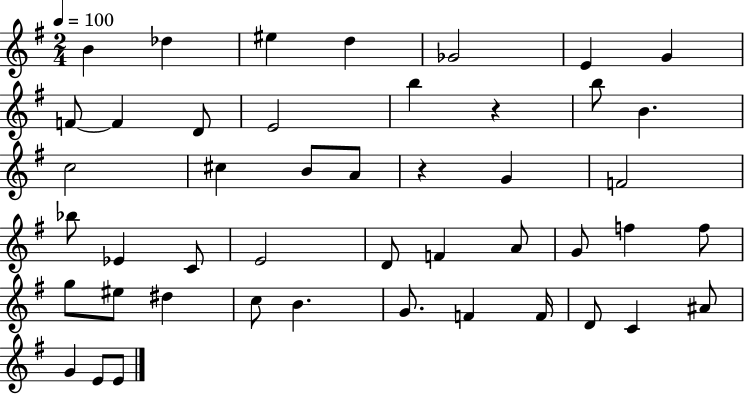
{
  \clef treble
  \numericTimeSignature
  \time 2/4
  \key g \major
  \tempo 4 = 100
  b'4 des''4 | eis''4 d''4 | ges'2 | e'4 g'4 | \break f'8~ f'4 d'8 | e'2 | b''4 r4 | b''8 b'4. | \break c''2 | cis''4 b'8 a'8 | r4 g'4 | f'2 | \break bes''8 ees'4 c'8 | e'2 | d'8 f'4 a'8 | g'8 f''4 f''8 | \break g''8 eis''8 dis''4 | c''8 b'4. | g'8. f'4 f'16 | d'8 c'4 ais'8 | \break g'4 e'8 e'8 | \bar "|."
}